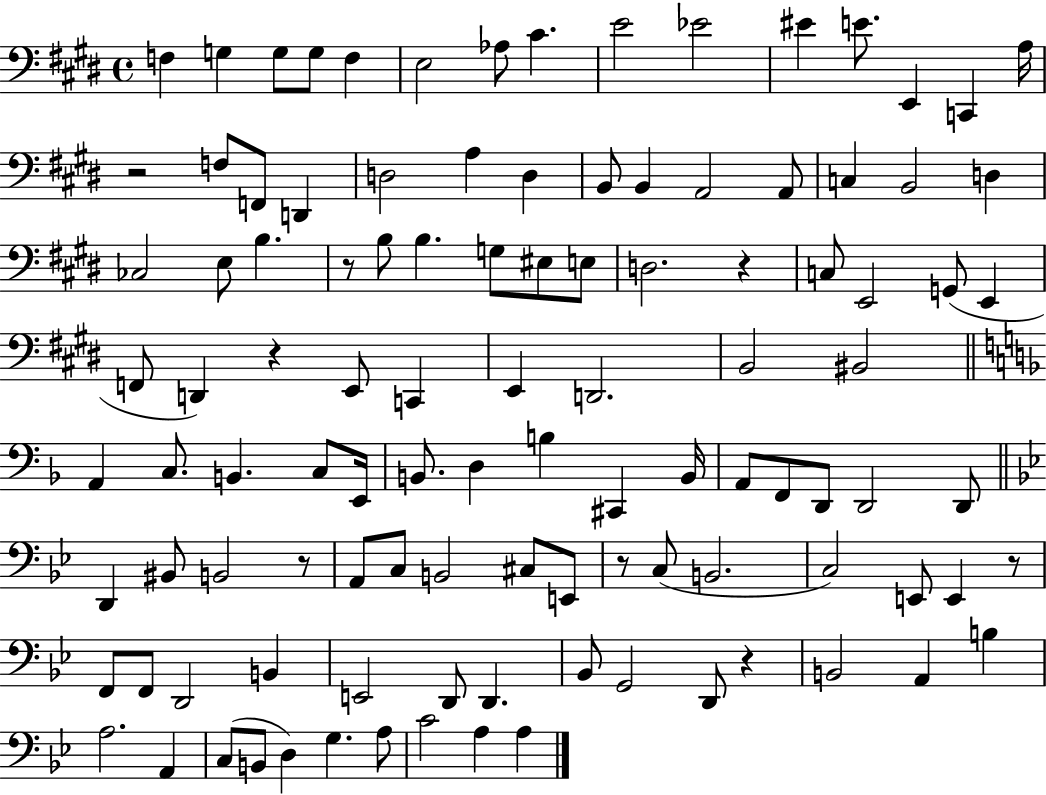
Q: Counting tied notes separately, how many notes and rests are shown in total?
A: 108